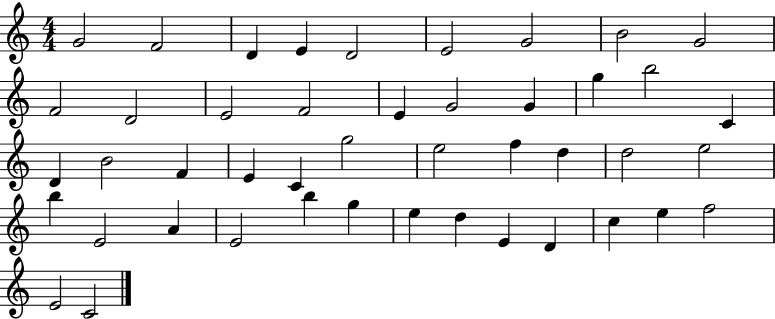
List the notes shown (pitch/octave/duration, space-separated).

G4/h F4/h D4/q E4/q D4/h E4/h G4/h B4/h G4/h F4/h D4/h E4/h F4/h E4/q G4/h G4/q G5/q B5/h C4/q D4/q B4/h F4/q E4/q C4/q G5/h E5/h F5/q D5/q D5/h E5/h B5/q E4/h A4/q E4/h B5/q G5/q E5/q D5/q E4/q D4/q C5/q E5/q F5/h E4/h C4/h